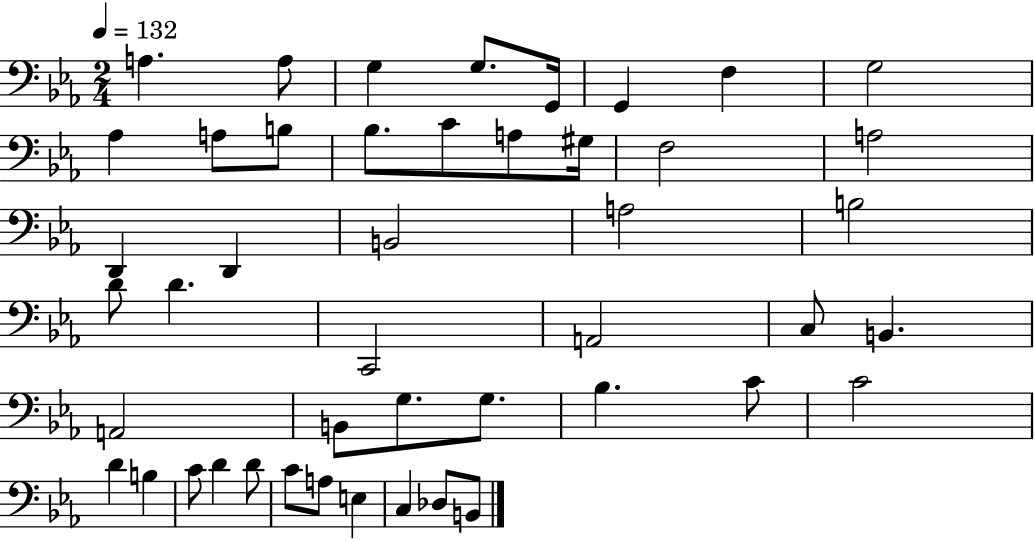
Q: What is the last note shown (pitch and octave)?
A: B2